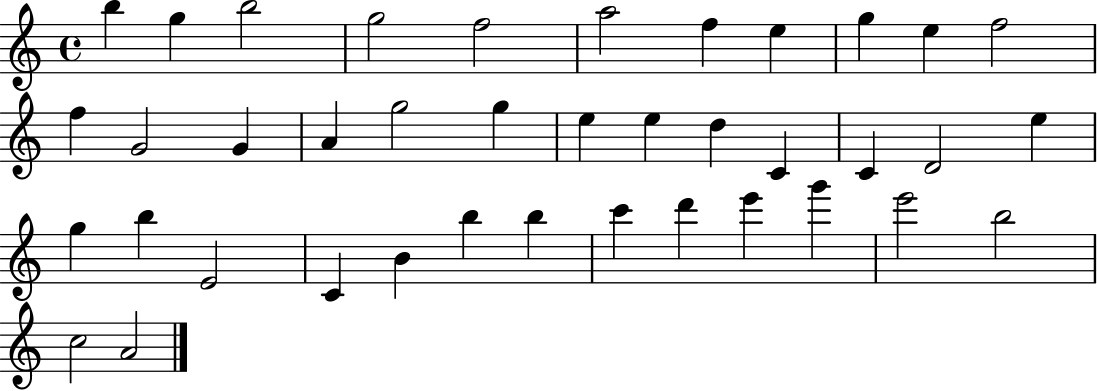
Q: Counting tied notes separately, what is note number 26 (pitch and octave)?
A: B5